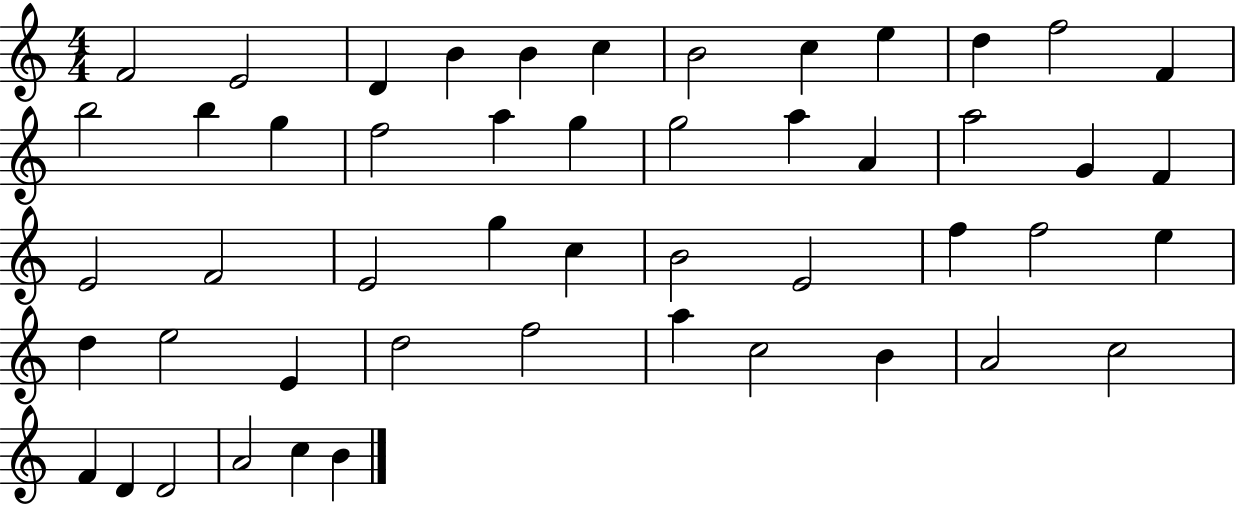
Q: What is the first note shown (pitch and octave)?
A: F4